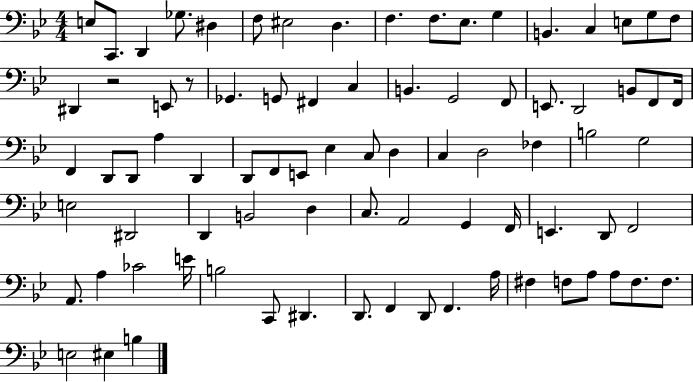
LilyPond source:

{
  \clef bass
  \numericTimeSignature
  \time 4/4
  \key bes \major
  e8 c,8. d,4 ges8. dis4 | f8 eis2 d4. | f4. f8. ees8. g4 | b,4. c4 e8 g8 f8 | \break dis,4 r2 e,8 r8 | ges,4. g,8 fis,4 c4 | b,4. g,2 f,8 | e,8. d,2 b,8 f,8 f,16 | \break f,4 d,8 d,8 a4 d,4 | d,8 f,8 e,8 ees4 c8 d4 | c4 d2 fes4 | b2 g2 | \break e2 dis,2 | d,4 b,2 d4 | c8. a,2 g,4 f,16 | e,4. d,8 f,2 | \break a,8. a4 ces'2 e'16 | b2 c,8 dis,4. | d,8. f,4 d,8 f,4. a16 | fis4 f8 a8 a8 f8. f8. | \break e2 eis4 b4 | \bar "|."
}